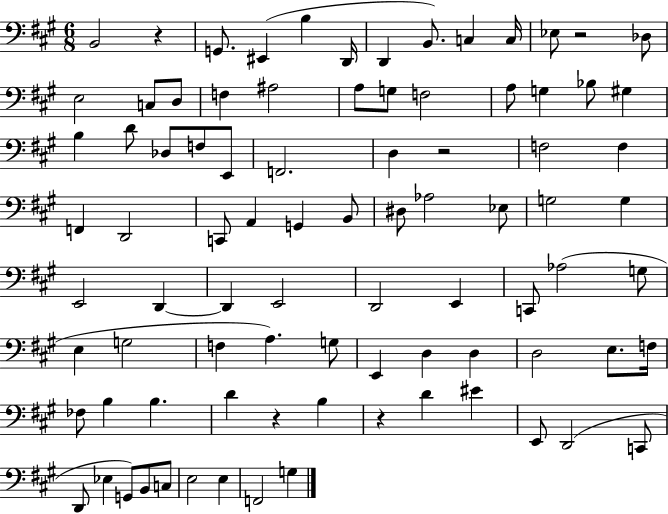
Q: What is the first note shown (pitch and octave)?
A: B2